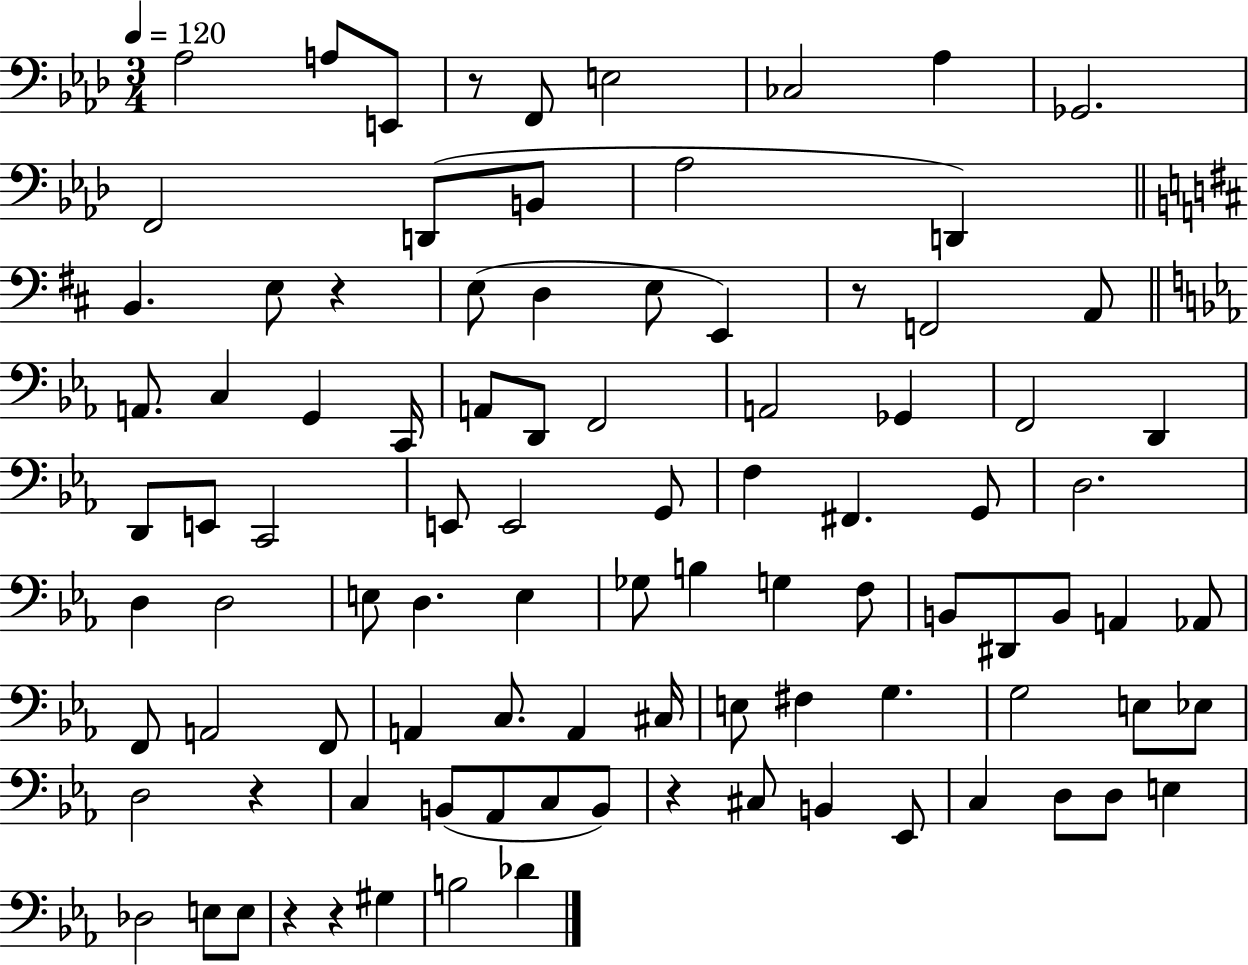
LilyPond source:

{
  \clef bass
  \numericTimeSignature
  \time 3/4
  \key aes \major
  \tempo 4 = 120
  aes2 a8 e,8 | r8 f,8 e2 | ces2 aes4 | ges,2. | \break f,2 d,8( b,8 | aes2 d,4) | \bar "||" \break \key d \major b,4. e8 r4 | e8( d4 e8 e,4) | r8 f,2 a,8 | \bar "||" \break \key c \minor a,8. c4 g,4 c,16 | a,8 d,8 f,2 | a,2 ges,4 | f,2 d,4 | \break d,8 e,8 c,2 | e,8 e,2 g,8 | f4 fis,4. g,8 | d2. | \break d4 d2 | e8 d4. e4 | ges8 b4 g4 f8 | b,8 dis,8 b,8 a,4 aes,8 | \break f,8 a,2 f,8 | a,4 c8. a,4 cis16 | e8 fis4 g4. | g2 e8 ees8 | \break d2 r4 | c4 b,8( aes,8 c8 b,8) | r4 cis8 b,4 ees,8 | c4 d8 d8 e4 | \break des2 e8 e8 | r4 r4 gis4 | b2 des'4 | \bar "|."
}